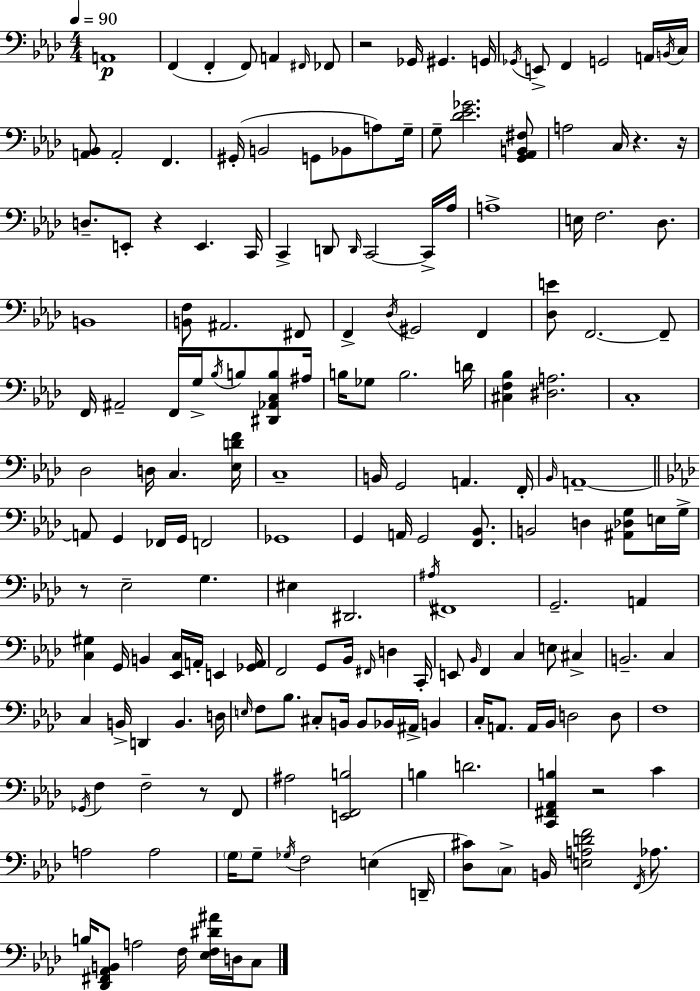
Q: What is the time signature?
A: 4/4